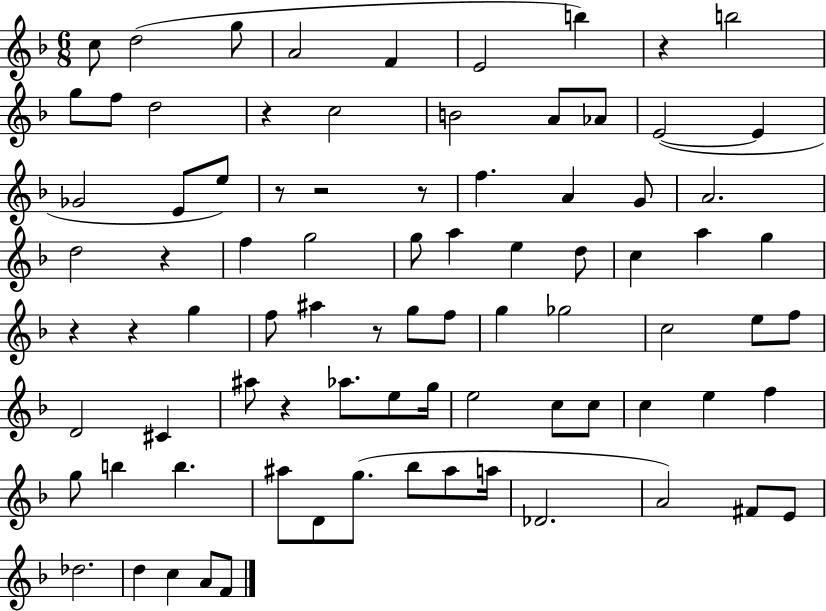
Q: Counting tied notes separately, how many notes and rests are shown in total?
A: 84